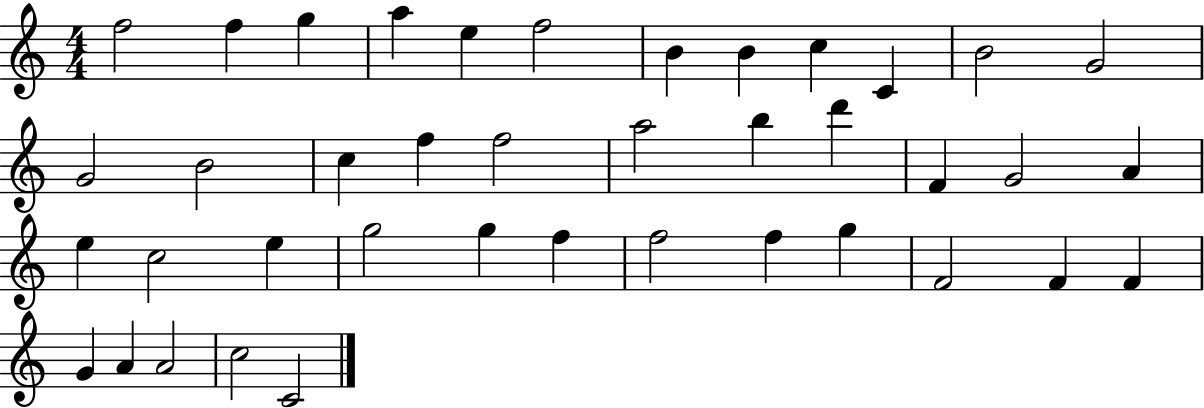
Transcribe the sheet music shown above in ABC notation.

X:1
T:
M:4/4
L:1/8
K:C
f4 f2 g2 | a2 e2 f4 | B2 B2 c2 C2 | B4 G4 |
G4 B4 | c2 f2 f4 | a4 b2 d'2 | F2 G4 A2 |
e2 c4 e2 | g4 g2 f2 | f4 f2 g2 | F4 F2 F2 |
G2 A2 A4 | c4 C4 |]